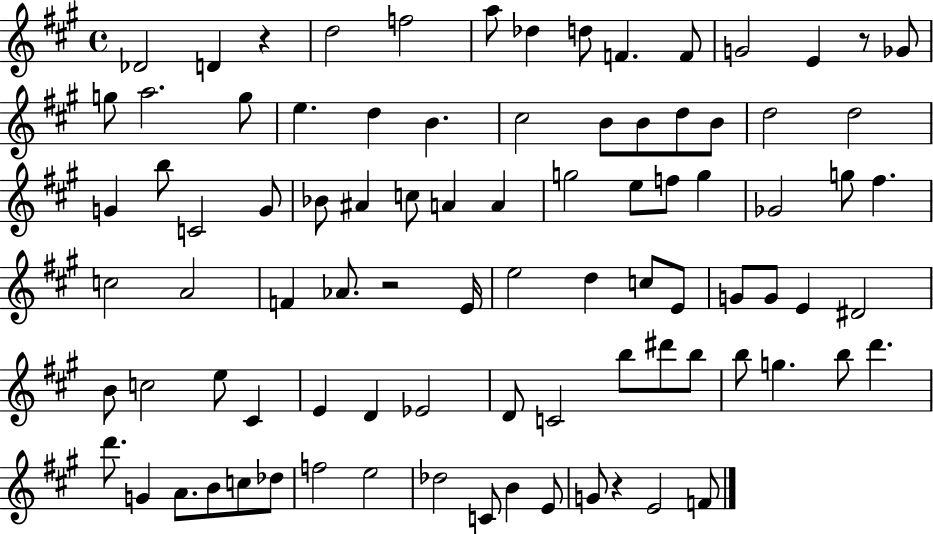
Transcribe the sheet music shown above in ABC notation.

X:1
T:
M:C
L:1/8
K:A
_D4 =D2 z2 | d4 =f4 | a _d2 =d =F3 =F | =G4 E2 z _G |
=g a6 =g | e3 d2 B3 | c4 B B d B | d4 d4 |
=G2 b =C4 =G | _B ^A2 =c =A2 =A2 | =g4 e =f =g2 | _G4 =g f3 |
=c4 A4 | =F2 _A3/2 z4 E/2 | e4 d2 =c E | =G =G E2 ^D4 |
B =c4 e ^C2 | E2 D2 _E4 | D =C4 b ^d' b | b =g3 b d'3 |
d'3/2 =G2 A3/2 B =c _d | =f4 e4 | _d4 =C B2 E | =G z2 E4 =F |]